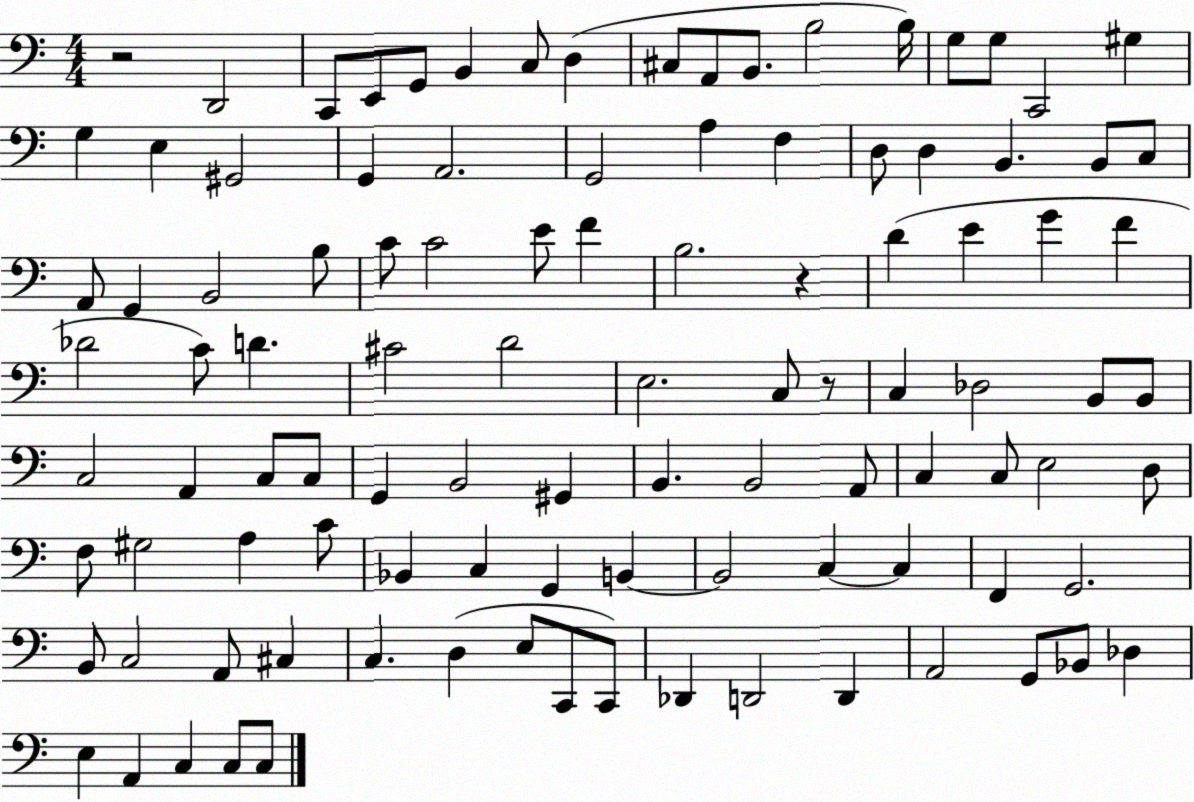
X:1
T:
M:4/4
L:1/8
K:C clef=bass
z4 D,,4 | C,, E,, G,, B,,2 C, (D,2 | ^C, A,, B,,3/2 B,4 B,/2) | G, G, C,,4 ^G,2 |
G,2 E,2 ^G,,4 | G,,2 A,,6 | G,,4 A,2 F,2 | D, D,2 B,,3 B,, C, |
A,, G,,2 B,,4 B, | C C4 E F2 | B,6 z2 | (D2 E2 G2 F2 |
_D4 C) =D3 | ^C4 D4 | E,6 C, z | C,2 _D,4 B,, B,, |
C,4 A,,2 C, C, | G,,2 B,,4 ^G,,2 | B,,3 B,,4 A,, | C,2 C, E,4 D, |
F, ^G,4 A,2 C | _B,,2 C,2 G,,2 =B,,2- | B,,4 C,2- C,2 | F,,2 G,,6 |
B,, C,4 A,, ^C,2 | C,3 (D,2 E, C,, C,,) | _D,,2 =D,,4 =D,,2 | A,,4 G,, _B,, _D,2 |
E,2 A,,2 C,2 C, C, |]